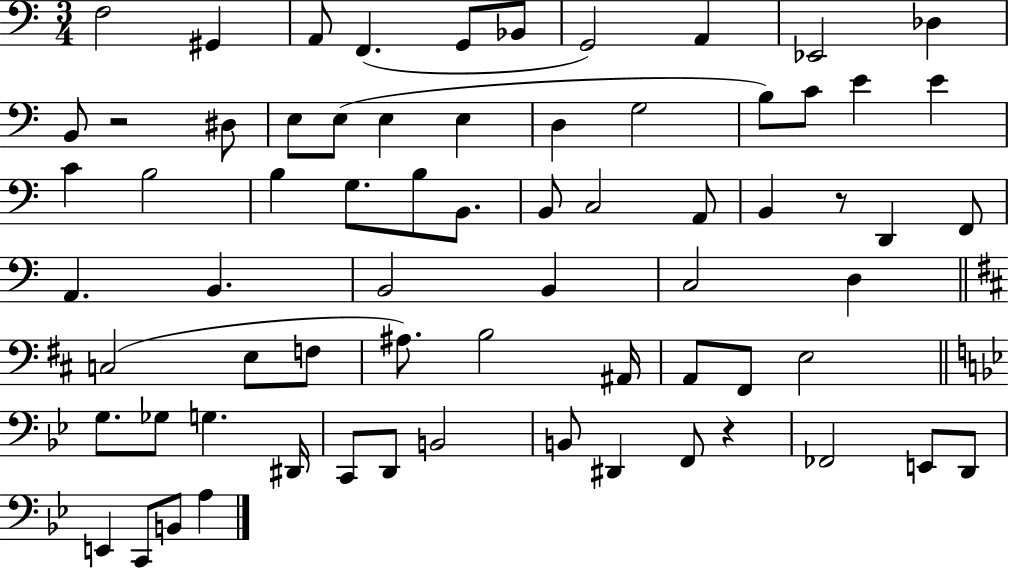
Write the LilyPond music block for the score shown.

{
  \clef bass
  \numericTimeSignature
  \time 3/4
  \key c \major
  f2 gis,4 | a,8 f,4.( g,8 bes,8 | g,2) a,4 | ees,2 des4 | \break b,8 r2 dis8 | e8 e8( e4 e4 | d4 g2 | b8) c'8 e'4 e'4 | \break c'4 b2 | b4 g8. b8 b,8. | b,8 c2 a,8 | b,4 r8 d,4 f,8 | \break a,4. b,4. | b,2 b,4 | c2 d4 | \bar "||" \break \key d \major c2( e8 f8 | ais8.) b2 ais,16 | a,8 fis,8 e2 | \bar "||" \break \key bes \major g8. ges8 g4. dis,16 | c,8 d,8 b,2 | b,8 dis,4 f,8 r4 | fes,2 e,8 d,8 | \break e,4 c,8 b,8 a4 | \bar "|."
}